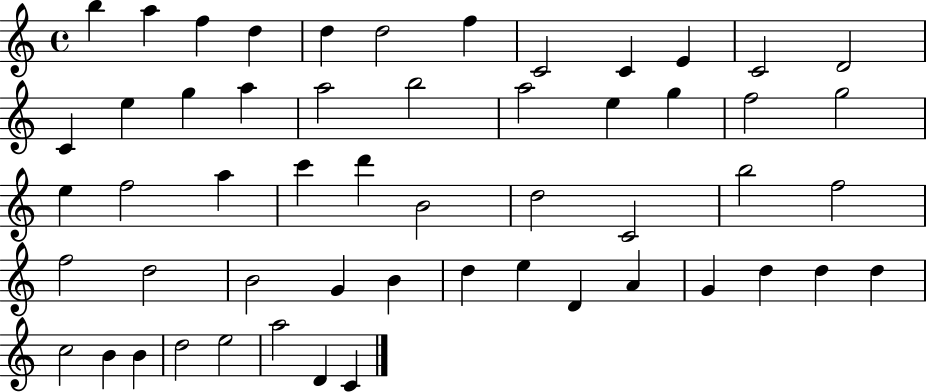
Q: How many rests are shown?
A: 0